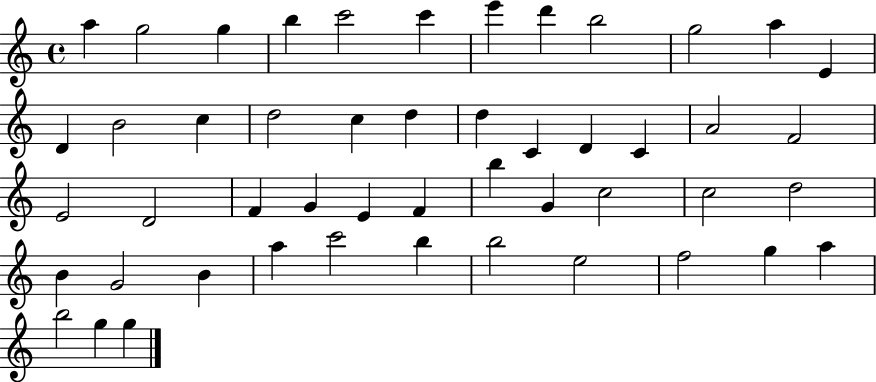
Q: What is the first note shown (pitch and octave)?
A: A5